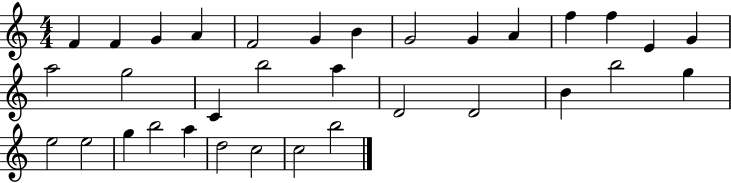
F4/q F4/q G4/q A4/q F4/h G4/q B4/q G4/h G4/q A4/q F5/q F5/q E4/q G4/q A5/h G5/h C4/q B5/h A5/q D4/h D4/h B4/q B5/h G5/q E5/h E5/h G5/q B5/h A5/q D5/h C5/h C5/h B5/h